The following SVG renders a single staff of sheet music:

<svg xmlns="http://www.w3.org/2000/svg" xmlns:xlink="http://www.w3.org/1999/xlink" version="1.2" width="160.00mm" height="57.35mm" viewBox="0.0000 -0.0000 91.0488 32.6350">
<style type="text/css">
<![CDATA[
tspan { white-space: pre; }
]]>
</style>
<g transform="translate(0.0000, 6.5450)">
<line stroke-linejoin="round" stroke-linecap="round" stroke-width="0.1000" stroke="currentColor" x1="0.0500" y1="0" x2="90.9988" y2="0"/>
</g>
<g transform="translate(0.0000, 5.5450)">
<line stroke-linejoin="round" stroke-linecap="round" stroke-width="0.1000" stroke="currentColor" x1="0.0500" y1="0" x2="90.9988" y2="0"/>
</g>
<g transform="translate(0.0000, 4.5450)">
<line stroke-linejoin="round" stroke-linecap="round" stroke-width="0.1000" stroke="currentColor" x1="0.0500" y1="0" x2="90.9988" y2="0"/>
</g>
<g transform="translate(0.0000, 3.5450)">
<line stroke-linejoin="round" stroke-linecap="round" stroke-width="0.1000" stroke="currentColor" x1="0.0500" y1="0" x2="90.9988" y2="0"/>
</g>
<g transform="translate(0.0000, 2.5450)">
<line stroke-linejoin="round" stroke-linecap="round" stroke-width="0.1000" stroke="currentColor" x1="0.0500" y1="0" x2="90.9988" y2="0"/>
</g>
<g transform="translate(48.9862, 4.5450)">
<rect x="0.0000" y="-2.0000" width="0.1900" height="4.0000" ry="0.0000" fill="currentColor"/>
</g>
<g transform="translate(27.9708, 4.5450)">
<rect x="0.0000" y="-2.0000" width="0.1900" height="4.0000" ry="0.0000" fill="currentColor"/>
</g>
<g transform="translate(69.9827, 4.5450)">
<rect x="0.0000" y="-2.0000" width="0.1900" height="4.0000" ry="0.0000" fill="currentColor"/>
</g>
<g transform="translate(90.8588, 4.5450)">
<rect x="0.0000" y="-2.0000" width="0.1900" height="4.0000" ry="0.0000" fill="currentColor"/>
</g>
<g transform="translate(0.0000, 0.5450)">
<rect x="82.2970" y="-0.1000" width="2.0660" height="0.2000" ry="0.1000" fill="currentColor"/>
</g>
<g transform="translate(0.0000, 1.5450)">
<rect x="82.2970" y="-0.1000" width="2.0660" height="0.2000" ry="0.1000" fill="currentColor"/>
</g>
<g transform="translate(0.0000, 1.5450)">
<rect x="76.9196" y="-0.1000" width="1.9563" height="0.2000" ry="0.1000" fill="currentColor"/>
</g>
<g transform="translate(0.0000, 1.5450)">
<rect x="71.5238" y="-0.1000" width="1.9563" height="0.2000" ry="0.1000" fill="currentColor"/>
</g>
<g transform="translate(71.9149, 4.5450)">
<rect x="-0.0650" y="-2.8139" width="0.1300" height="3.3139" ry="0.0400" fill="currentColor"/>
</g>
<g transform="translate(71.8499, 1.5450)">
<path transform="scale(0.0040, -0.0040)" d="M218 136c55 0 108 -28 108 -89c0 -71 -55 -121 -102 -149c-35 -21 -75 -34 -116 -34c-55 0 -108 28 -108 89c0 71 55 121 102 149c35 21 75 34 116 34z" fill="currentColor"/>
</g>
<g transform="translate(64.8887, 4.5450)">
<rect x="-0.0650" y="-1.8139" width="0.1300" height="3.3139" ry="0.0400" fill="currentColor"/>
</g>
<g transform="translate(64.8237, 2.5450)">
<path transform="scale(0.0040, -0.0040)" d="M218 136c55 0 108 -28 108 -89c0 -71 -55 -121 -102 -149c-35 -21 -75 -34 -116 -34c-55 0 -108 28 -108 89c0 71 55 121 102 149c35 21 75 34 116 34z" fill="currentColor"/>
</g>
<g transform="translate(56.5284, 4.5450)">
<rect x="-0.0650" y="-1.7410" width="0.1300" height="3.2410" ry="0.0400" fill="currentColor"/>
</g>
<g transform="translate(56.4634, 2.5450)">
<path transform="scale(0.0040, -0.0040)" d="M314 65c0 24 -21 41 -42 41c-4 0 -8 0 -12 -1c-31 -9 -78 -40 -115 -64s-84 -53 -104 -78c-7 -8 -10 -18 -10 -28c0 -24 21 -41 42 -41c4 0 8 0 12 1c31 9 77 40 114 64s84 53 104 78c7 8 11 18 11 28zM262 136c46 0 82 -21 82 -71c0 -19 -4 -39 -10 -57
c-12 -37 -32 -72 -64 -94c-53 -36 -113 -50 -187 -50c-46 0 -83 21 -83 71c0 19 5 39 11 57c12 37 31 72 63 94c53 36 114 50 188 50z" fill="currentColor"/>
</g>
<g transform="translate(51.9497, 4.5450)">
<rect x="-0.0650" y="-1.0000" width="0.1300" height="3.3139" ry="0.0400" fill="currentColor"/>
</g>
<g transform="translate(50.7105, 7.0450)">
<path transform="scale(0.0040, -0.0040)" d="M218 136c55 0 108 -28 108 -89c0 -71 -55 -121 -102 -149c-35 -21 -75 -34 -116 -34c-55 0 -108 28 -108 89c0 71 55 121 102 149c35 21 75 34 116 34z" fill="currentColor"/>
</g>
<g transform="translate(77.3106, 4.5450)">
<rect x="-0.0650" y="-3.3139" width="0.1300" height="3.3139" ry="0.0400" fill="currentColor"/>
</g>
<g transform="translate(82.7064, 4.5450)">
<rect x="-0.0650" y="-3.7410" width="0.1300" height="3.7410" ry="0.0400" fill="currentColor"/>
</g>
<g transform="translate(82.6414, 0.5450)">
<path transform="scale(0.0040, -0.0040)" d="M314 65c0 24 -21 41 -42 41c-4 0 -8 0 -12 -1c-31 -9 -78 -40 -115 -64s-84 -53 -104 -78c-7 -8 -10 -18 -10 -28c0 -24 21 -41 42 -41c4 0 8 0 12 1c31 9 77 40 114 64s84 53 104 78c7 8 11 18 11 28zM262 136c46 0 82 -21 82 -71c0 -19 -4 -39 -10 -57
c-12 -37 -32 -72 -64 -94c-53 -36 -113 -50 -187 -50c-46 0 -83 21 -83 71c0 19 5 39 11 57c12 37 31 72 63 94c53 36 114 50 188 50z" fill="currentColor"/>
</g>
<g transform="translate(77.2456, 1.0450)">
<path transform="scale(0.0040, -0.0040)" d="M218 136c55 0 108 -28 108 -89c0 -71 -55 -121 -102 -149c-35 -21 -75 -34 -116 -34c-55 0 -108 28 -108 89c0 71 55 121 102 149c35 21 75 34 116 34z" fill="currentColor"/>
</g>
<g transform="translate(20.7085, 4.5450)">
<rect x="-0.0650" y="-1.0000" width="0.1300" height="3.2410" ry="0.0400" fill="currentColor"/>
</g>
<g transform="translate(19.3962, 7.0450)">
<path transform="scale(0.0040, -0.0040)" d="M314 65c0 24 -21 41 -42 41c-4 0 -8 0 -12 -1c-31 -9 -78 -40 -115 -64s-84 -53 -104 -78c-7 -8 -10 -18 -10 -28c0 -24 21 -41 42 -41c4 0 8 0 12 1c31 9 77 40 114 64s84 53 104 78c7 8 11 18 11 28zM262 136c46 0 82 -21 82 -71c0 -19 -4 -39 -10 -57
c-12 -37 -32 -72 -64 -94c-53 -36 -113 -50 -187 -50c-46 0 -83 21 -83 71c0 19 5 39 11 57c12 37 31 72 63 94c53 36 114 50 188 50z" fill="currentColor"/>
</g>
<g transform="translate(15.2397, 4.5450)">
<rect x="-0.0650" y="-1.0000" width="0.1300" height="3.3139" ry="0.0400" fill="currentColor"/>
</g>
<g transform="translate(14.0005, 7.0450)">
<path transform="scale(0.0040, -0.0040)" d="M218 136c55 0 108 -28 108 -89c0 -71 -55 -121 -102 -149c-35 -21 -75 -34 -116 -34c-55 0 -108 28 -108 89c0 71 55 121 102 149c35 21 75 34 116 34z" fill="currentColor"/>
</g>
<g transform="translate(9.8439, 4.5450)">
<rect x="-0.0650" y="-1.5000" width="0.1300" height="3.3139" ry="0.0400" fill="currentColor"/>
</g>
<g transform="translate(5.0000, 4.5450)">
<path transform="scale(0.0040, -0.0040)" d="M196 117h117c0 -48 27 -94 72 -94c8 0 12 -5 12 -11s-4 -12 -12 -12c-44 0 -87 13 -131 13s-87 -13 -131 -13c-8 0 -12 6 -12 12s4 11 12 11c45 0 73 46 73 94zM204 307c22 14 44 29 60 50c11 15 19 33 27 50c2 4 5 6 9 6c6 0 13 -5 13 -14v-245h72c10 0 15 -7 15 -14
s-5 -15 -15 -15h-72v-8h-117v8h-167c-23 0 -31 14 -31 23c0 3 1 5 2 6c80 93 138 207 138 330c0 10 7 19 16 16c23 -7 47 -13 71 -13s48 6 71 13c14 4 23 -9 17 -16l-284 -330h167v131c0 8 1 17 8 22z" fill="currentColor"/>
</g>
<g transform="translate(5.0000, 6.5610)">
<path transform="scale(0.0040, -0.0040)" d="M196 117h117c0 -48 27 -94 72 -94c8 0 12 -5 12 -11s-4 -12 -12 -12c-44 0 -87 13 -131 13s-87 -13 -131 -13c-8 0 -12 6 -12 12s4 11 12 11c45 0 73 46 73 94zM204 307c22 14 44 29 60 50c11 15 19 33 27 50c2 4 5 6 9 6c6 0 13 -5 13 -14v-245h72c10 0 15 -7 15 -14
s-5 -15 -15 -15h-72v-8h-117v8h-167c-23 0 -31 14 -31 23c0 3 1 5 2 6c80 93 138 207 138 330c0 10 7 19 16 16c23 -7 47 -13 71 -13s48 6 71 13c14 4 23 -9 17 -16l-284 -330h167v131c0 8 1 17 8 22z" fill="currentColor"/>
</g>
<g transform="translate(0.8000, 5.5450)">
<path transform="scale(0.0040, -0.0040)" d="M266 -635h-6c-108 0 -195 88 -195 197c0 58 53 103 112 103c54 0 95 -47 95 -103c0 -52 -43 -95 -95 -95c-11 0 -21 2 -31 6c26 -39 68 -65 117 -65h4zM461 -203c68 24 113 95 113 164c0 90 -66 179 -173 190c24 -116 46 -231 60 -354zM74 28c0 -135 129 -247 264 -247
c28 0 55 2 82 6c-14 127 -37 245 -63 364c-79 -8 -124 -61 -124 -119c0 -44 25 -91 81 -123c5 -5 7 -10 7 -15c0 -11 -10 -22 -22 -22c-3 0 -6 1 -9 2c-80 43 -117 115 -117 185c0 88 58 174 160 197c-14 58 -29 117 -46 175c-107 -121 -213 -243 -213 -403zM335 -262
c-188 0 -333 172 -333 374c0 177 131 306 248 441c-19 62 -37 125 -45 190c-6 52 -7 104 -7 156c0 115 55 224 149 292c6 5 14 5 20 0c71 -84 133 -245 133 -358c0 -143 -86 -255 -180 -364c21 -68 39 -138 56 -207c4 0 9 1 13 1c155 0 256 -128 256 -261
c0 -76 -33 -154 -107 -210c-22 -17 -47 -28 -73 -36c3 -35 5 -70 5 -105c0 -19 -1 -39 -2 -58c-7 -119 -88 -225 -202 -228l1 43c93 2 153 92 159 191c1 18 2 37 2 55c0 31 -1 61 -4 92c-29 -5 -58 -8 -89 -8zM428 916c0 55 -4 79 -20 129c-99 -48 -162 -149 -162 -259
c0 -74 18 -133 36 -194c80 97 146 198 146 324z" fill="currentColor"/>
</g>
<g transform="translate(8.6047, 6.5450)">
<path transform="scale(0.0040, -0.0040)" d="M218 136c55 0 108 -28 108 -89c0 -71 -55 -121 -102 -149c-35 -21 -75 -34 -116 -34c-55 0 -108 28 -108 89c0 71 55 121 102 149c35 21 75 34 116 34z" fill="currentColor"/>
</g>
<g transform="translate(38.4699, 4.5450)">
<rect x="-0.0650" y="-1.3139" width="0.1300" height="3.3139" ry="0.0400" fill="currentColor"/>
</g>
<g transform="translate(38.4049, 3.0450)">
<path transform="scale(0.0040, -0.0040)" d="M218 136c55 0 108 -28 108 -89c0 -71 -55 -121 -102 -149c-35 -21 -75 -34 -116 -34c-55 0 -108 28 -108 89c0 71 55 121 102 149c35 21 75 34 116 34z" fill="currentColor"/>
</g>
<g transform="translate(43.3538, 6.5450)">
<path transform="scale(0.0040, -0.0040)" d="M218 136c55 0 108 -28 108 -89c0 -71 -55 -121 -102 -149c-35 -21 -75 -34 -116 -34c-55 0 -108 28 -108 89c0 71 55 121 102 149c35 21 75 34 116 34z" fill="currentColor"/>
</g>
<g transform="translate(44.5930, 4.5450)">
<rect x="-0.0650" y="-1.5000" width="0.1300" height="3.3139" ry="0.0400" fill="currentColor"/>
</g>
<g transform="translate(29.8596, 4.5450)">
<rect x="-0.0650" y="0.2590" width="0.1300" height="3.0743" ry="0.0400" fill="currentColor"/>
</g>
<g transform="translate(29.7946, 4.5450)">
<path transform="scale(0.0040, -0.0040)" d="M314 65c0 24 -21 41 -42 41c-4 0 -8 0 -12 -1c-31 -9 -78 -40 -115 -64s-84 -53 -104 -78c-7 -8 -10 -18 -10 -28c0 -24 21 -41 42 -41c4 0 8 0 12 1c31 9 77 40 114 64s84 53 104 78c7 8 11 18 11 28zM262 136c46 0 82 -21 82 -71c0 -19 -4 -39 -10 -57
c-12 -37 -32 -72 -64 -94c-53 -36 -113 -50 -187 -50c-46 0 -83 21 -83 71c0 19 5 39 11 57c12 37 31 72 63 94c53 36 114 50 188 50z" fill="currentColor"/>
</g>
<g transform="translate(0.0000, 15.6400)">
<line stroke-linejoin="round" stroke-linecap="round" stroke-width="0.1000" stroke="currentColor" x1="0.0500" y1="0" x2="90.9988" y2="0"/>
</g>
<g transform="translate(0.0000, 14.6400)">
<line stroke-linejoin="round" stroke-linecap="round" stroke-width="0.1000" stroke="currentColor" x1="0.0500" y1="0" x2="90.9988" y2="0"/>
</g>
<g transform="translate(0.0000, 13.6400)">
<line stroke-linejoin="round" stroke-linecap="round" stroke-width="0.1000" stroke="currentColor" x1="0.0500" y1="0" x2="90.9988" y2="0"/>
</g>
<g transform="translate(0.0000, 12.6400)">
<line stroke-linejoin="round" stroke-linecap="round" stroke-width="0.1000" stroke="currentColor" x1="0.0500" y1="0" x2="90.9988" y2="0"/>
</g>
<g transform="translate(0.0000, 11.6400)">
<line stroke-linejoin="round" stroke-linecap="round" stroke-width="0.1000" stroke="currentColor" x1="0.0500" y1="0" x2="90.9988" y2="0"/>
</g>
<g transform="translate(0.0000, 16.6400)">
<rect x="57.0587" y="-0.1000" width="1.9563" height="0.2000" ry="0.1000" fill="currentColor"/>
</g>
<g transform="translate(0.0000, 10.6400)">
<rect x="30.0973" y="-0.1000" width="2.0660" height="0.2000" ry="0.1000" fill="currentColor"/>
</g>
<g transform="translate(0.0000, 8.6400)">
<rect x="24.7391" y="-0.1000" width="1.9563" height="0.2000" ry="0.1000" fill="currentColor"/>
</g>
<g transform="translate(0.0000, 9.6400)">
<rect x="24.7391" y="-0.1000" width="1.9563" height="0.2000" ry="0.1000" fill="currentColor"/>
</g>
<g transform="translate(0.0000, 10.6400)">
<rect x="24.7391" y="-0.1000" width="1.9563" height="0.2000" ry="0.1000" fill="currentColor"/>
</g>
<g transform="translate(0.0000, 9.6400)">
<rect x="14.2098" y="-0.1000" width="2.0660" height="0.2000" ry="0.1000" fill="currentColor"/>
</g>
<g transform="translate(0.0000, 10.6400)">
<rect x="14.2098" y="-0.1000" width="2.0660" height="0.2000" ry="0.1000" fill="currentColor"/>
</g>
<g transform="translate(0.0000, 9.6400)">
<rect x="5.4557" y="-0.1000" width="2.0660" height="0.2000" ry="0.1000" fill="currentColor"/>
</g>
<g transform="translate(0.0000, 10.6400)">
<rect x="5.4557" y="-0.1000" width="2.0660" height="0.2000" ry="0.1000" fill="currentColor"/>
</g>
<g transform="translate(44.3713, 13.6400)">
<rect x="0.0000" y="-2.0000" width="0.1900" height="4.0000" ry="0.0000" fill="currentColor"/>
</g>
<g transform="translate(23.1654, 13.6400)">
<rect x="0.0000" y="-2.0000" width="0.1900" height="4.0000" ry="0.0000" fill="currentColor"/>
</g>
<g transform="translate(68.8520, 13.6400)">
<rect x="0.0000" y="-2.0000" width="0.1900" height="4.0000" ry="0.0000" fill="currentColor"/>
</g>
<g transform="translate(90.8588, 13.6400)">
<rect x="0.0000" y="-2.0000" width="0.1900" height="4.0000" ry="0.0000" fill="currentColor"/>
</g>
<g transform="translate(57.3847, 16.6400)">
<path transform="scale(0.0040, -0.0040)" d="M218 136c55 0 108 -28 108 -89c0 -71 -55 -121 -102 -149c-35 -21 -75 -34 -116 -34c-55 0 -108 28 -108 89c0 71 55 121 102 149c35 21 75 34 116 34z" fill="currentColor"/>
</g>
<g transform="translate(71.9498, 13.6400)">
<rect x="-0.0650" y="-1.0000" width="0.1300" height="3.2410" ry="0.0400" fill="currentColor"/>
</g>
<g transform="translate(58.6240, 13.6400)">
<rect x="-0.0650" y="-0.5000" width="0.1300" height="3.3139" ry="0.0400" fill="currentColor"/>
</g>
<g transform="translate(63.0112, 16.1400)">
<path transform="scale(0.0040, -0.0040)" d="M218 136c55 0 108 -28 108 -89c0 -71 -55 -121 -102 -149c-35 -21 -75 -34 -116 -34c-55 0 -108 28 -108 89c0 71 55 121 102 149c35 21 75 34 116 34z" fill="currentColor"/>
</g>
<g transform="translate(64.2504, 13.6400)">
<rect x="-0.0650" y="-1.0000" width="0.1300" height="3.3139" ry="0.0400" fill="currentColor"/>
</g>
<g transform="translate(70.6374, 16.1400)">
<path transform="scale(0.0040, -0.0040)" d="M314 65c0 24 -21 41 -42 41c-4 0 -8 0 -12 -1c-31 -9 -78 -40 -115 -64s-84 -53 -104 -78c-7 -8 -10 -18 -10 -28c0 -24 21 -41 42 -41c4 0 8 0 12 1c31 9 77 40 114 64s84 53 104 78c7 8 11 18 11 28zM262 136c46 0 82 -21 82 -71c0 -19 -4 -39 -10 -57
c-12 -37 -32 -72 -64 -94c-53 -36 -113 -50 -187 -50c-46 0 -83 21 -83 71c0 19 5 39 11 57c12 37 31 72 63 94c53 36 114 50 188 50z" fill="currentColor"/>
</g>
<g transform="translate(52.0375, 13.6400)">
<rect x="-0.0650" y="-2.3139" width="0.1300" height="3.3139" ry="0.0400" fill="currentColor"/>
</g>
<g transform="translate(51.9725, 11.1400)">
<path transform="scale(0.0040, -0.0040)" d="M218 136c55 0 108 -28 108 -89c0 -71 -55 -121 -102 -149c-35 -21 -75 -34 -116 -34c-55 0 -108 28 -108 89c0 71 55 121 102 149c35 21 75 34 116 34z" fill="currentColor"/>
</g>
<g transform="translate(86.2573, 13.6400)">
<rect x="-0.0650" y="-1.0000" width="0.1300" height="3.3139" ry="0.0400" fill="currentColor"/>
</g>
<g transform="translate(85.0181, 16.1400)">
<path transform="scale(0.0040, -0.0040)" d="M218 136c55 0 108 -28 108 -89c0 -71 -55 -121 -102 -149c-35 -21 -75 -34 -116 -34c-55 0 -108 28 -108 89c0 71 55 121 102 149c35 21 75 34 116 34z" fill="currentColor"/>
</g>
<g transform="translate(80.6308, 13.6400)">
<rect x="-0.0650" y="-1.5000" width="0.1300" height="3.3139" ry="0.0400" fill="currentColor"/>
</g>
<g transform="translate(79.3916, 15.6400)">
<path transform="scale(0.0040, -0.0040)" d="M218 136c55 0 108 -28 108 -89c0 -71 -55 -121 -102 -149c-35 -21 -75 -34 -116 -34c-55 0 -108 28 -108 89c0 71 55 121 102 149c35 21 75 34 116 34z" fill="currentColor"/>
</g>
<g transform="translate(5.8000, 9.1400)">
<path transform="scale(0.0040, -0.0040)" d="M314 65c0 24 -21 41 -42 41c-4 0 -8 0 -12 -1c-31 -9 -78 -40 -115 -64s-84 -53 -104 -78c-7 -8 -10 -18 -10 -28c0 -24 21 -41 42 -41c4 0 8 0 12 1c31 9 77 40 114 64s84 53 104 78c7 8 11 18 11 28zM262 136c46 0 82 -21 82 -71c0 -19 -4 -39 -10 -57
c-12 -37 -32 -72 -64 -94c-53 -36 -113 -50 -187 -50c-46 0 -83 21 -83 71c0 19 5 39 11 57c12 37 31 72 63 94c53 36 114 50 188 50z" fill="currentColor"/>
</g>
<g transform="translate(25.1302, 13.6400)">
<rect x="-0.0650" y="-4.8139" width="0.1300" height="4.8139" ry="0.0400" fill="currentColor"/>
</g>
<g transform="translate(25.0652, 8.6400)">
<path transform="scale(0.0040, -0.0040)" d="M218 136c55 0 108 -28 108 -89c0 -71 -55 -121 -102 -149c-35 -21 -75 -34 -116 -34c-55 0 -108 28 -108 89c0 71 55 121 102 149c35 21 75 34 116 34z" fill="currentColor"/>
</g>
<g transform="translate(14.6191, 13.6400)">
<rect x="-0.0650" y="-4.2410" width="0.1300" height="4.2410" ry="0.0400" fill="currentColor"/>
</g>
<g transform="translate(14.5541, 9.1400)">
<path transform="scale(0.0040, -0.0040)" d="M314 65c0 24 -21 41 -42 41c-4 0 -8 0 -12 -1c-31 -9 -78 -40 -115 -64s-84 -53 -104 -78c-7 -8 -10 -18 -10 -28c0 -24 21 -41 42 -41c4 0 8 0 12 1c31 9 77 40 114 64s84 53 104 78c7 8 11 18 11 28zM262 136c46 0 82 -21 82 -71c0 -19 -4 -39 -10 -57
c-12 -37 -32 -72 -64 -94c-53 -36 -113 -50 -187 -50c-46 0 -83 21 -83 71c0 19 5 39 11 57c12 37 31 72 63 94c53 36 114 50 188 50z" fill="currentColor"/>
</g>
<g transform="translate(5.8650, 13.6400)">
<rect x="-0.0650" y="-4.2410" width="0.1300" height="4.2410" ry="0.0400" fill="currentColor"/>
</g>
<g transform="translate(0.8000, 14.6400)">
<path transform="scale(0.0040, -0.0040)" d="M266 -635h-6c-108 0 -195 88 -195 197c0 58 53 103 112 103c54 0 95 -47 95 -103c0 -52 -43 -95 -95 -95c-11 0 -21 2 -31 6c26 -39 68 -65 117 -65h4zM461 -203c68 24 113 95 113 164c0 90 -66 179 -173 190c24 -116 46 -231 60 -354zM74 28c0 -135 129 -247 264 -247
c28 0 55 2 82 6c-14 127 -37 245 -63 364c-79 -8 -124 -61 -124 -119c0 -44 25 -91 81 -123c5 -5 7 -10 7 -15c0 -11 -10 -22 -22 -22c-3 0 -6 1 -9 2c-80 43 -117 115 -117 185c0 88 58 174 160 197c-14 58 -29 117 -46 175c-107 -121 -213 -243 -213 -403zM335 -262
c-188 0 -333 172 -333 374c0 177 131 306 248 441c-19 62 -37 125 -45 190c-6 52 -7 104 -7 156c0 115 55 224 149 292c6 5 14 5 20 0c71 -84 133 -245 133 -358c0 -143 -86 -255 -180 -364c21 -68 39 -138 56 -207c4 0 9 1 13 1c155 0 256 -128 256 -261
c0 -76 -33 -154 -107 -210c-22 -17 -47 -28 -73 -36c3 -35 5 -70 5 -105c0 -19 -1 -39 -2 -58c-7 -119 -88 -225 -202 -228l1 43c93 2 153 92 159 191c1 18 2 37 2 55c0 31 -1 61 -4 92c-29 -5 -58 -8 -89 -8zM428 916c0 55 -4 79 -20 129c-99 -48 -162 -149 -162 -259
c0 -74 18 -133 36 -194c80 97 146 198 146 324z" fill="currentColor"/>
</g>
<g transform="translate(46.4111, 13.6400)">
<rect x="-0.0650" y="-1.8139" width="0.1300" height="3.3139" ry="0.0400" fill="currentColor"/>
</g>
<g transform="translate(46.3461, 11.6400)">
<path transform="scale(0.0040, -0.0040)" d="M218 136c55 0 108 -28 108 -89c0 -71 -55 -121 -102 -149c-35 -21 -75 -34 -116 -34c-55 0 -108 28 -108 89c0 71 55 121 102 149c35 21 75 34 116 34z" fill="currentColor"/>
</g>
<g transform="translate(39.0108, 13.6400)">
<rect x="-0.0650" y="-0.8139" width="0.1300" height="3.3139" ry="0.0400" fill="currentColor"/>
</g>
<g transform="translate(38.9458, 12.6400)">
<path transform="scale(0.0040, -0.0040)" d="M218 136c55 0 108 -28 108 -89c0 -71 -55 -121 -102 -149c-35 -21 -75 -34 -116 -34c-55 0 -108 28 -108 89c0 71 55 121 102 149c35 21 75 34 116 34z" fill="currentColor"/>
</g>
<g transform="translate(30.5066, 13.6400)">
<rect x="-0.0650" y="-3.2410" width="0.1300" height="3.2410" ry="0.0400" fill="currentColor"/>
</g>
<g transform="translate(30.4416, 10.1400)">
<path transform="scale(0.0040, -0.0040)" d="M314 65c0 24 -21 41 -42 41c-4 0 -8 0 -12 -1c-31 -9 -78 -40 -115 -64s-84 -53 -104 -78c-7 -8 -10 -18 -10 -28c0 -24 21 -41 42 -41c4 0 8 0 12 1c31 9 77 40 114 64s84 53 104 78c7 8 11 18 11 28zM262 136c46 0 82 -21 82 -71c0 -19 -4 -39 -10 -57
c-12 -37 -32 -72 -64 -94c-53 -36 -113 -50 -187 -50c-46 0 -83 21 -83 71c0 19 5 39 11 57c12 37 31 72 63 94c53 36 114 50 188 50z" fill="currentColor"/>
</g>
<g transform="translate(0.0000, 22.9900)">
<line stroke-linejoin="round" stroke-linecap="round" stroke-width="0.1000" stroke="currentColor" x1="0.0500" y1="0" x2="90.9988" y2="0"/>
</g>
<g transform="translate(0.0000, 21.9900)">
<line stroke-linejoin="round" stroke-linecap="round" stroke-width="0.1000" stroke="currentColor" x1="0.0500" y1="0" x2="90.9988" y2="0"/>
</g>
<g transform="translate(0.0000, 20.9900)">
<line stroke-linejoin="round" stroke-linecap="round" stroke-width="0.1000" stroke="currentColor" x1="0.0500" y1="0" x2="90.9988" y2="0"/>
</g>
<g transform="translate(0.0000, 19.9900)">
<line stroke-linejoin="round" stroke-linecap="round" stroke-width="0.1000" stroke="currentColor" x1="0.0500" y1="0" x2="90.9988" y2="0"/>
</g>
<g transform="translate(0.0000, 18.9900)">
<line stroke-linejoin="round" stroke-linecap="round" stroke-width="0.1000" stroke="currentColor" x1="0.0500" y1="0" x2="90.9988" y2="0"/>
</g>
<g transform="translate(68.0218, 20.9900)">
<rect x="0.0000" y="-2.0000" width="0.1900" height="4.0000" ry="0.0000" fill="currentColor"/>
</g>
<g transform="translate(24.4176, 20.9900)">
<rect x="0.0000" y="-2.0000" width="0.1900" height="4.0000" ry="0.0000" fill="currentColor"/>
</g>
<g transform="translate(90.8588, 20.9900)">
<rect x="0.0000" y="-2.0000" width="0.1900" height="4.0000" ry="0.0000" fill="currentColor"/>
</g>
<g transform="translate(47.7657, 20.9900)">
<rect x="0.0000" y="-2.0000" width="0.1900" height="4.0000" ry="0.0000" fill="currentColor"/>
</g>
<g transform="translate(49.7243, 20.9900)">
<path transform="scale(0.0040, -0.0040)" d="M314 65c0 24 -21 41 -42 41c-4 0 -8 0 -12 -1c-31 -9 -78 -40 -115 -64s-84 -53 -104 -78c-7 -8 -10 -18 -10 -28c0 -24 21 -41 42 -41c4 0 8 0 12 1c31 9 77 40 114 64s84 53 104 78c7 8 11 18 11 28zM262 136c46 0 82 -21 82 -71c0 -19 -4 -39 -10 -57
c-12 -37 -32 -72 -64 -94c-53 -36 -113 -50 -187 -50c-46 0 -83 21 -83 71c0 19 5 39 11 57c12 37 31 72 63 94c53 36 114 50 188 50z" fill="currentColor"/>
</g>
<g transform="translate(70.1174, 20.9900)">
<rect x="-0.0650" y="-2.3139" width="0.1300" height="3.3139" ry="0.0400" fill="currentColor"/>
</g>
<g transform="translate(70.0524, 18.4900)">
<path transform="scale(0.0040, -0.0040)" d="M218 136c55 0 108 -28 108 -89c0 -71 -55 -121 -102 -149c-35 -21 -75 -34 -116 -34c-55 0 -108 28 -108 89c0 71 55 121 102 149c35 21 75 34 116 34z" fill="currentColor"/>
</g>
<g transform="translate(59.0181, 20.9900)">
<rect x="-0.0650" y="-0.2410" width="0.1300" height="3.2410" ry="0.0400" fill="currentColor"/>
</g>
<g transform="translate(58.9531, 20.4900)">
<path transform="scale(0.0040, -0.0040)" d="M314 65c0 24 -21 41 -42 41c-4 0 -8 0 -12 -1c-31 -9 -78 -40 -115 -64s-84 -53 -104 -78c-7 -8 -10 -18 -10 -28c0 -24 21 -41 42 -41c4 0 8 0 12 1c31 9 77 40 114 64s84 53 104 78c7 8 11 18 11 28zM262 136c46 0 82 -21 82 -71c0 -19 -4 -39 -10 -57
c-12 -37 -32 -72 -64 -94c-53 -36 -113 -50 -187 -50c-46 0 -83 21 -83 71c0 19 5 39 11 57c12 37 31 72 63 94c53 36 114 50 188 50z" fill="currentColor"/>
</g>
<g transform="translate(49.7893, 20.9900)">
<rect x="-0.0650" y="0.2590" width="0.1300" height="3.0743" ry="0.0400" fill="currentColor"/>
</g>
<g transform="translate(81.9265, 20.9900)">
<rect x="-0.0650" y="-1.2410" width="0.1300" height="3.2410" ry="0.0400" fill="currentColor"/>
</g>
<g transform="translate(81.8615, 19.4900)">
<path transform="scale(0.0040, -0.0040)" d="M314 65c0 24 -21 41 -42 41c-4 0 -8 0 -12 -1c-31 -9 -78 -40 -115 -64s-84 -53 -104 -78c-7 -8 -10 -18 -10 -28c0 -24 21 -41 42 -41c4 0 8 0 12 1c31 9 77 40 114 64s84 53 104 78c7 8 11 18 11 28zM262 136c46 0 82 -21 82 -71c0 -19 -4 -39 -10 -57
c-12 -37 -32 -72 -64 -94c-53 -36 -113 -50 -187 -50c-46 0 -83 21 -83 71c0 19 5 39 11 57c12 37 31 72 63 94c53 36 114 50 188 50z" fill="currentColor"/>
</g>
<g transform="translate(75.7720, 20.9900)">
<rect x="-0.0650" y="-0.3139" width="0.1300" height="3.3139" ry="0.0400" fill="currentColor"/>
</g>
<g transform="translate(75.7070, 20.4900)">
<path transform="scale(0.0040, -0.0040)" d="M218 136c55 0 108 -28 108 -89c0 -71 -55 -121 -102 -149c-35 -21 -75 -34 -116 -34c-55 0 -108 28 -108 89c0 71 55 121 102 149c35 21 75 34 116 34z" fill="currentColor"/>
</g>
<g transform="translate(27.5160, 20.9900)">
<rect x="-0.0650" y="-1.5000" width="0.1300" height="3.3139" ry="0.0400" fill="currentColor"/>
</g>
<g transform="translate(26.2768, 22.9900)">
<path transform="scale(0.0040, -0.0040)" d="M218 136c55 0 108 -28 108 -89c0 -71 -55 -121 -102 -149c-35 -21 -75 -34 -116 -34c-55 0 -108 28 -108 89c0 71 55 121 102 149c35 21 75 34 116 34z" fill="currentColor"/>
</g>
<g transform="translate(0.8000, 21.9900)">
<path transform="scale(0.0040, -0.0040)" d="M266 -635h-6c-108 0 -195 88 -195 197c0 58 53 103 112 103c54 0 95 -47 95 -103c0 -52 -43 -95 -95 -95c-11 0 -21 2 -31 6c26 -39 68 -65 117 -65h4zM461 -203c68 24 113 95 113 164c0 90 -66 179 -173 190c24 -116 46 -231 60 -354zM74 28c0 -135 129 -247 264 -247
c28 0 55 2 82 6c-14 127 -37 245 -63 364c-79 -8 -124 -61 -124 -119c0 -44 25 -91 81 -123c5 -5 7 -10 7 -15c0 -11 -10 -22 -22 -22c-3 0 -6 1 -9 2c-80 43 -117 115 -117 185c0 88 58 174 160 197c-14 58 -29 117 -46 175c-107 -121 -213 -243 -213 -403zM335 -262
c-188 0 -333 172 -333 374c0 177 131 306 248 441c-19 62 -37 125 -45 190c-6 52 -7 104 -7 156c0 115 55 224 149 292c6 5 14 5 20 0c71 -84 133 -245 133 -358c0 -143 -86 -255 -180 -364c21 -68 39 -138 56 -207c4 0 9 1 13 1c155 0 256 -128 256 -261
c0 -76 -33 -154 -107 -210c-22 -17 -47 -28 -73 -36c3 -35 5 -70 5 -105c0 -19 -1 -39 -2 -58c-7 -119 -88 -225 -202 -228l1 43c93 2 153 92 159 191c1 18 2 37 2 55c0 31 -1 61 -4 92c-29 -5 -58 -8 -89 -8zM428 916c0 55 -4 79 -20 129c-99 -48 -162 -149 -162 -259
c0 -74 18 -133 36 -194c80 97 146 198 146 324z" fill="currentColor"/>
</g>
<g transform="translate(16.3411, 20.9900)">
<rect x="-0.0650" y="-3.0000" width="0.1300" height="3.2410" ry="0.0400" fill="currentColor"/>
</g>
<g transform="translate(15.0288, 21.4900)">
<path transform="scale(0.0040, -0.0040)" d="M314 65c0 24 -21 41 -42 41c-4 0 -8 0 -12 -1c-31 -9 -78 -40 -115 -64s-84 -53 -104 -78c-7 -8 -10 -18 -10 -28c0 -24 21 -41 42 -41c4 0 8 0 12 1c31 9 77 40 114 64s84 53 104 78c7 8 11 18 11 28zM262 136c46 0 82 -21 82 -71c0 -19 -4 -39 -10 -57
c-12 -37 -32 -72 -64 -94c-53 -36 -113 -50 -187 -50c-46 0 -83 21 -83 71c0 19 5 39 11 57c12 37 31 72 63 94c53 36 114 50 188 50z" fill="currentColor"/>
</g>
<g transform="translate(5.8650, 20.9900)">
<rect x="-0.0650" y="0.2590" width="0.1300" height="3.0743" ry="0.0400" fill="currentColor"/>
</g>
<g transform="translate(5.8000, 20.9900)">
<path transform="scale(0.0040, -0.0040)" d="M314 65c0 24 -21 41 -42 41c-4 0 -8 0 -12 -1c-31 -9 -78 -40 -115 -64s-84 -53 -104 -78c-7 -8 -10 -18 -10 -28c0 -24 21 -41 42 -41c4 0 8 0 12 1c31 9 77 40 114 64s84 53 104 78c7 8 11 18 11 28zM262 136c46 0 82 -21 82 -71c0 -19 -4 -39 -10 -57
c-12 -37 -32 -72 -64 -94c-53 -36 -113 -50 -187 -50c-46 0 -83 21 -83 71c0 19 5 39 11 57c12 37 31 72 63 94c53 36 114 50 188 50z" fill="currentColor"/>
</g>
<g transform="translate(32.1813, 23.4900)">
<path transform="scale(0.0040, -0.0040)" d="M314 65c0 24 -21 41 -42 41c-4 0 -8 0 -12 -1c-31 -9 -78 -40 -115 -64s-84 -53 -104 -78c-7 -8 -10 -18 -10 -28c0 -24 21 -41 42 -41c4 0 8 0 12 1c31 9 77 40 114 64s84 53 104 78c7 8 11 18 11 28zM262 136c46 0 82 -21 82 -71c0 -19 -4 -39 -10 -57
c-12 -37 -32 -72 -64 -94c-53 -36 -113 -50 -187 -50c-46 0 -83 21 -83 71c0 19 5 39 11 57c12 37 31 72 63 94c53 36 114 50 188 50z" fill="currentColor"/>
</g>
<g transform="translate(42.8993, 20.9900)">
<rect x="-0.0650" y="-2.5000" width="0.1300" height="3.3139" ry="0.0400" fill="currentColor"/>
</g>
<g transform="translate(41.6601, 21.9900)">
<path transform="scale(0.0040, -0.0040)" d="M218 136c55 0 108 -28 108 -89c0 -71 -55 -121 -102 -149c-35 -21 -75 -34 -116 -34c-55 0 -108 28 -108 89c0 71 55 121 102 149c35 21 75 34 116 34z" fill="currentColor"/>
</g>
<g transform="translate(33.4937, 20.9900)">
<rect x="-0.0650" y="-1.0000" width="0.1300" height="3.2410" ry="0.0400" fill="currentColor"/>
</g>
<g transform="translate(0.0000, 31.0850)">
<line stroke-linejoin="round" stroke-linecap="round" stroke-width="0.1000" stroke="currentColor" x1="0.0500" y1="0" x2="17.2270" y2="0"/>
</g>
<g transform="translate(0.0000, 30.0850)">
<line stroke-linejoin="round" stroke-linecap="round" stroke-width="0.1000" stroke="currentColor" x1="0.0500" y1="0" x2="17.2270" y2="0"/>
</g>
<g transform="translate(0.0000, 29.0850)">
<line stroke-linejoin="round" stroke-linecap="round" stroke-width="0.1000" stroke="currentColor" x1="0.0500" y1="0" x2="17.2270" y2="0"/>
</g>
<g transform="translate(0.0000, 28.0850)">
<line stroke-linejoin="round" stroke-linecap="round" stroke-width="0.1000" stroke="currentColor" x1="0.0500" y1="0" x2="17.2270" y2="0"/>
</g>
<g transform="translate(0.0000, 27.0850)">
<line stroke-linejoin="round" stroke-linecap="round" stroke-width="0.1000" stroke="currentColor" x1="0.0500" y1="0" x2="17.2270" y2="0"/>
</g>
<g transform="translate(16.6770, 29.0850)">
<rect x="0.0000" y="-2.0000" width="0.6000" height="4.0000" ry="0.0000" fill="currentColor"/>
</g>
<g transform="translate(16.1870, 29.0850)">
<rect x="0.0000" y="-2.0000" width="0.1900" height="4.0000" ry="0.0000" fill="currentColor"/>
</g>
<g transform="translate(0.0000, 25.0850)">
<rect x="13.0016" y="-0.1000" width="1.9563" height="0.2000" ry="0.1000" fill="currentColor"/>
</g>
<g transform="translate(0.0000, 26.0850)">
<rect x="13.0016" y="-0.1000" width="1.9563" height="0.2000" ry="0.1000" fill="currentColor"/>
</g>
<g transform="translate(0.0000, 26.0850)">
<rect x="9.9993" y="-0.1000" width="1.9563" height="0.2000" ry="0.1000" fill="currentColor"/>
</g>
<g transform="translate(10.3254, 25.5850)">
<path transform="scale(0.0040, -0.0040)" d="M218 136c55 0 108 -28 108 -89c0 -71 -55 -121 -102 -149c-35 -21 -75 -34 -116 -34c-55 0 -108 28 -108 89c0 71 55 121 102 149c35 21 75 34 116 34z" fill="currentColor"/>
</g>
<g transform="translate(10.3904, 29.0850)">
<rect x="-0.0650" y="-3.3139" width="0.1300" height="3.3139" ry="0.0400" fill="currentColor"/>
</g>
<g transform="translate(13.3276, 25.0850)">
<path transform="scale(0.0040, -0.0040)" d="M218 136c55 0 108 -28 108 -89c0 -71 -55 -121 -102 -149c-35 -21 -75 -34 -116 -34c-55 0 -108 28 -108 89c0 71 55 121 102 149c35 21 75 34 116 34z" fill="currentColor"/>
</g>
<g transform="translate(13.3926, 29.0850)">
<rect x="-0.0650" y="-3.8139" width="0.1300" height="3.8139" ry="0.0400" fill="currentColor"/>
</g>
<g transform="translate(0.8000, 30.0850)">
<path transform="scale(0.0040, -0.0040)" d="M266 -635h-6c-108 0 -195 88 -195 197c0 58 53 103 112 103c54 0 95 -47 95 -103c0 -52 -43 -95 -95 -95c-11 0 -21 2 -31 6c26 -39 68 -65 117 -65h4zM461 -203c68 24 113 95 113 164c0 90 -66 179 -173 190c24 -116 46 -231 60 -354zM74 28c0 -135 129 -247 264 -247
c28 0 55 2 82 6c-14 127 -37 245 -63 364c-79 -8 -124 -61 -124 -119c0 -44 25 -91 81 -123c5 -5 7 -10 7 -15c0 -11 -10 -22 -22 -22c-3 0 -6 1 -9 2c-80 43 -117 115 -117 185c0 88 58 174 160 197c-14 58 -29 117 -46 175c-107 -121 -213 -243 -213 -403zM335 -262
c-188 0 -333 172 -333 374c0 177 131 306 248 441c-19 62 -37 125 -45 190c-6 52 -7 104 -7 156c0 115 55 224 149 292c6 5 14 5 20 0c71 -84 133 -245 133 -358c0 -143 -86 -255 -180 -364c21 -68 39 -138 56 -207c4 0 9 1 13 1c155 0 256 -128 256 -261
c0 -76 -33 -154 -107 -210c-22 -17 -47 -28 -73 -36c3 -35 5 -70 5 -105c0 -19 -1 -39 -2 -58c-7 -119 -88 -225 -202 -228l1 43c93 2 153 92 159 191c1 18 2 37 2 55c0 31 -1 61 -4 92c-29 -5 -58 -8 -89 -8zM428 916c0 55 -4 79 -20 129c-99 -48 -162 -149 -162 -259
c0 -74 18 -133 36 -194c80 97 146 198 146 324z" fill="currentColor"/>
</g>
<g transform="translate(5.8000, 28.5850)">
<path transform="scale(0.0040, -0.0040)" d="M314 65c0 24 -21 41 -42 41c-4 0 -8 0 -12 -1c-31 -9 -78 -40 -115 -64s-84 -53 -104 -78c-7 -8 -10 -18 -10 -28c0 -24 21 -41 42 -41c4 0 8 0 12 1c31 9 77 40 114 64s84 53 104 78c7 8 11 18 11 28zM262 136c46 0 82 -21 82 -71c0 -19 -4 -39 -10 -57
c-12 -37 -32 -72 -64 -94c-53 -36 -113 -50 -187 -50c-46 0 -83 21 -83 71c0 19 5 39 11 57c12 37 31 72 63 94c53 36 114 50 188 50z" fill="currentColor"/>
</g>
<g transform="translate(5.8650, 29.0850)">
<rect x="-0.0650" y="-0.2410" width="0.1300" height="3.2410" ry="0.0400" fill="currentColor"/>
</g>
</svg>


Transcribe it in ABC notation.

X:1
T:
M:4/4
L:1/8
K:C
E2 D2 D4 | B4 e2 E2 | D2 f4 f2 | a2 b2 c'4 |
d'4 d'4 | e'2 b4 d2 | f2 g2 C2 D2 | D4 E2 D2 |
B4 A4 | E2 D4 G2 | B4 c4 | g2 c2 e4 |
c4 b2 c'2 |]